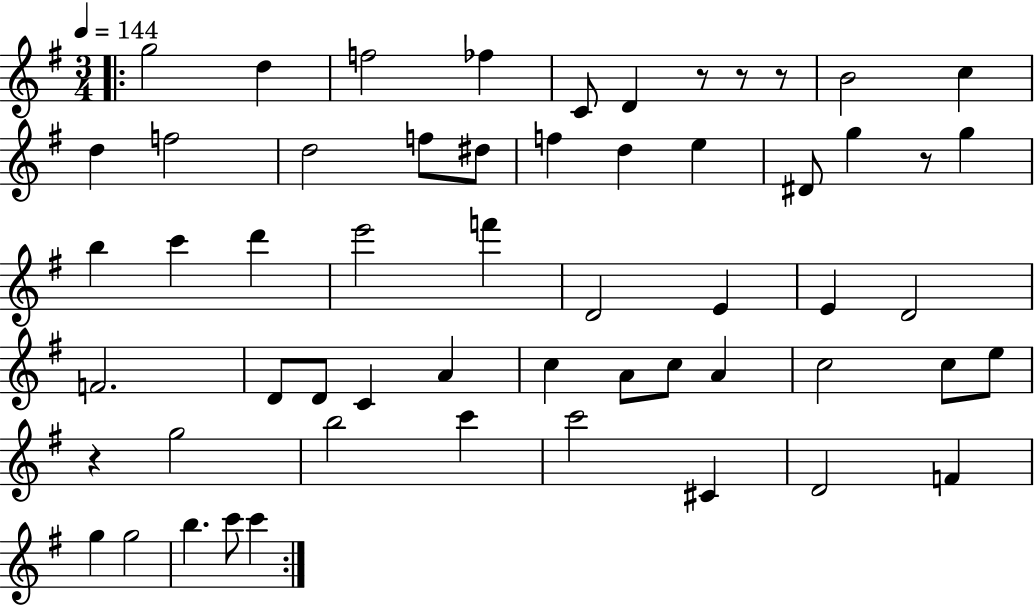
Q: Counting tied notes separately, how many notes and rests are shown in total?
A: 57